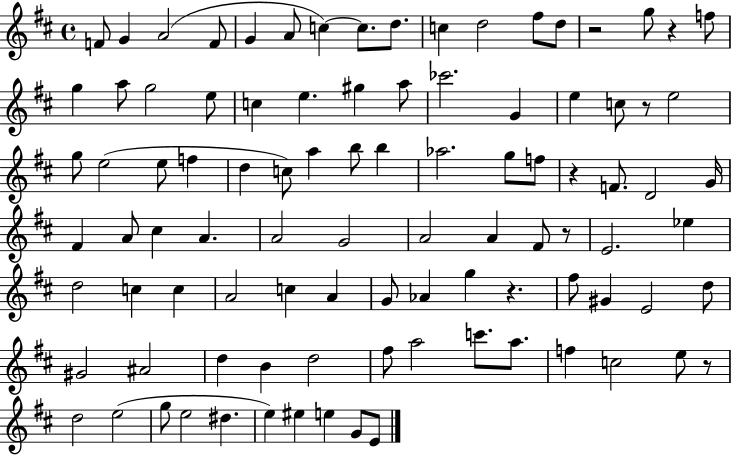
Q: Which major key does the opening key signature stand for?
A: D major